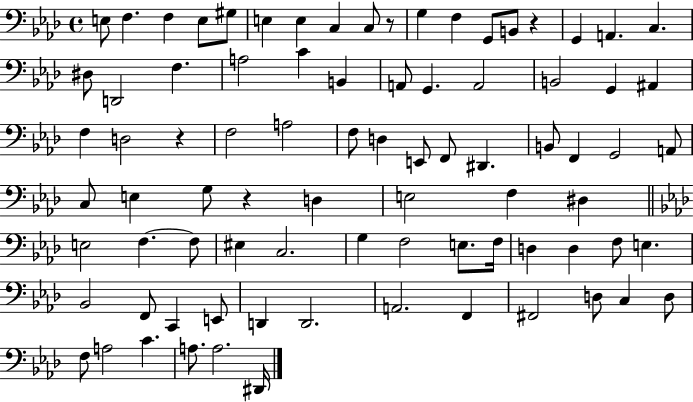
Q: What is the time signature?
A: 4/4